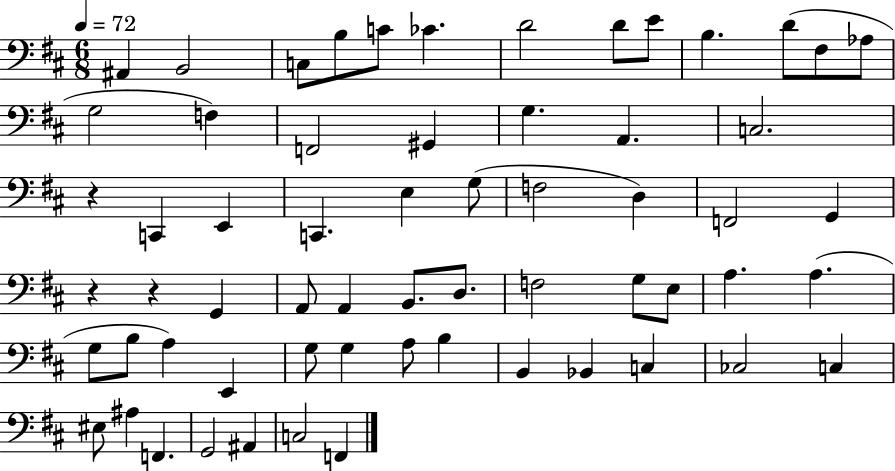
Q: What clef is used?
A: bass